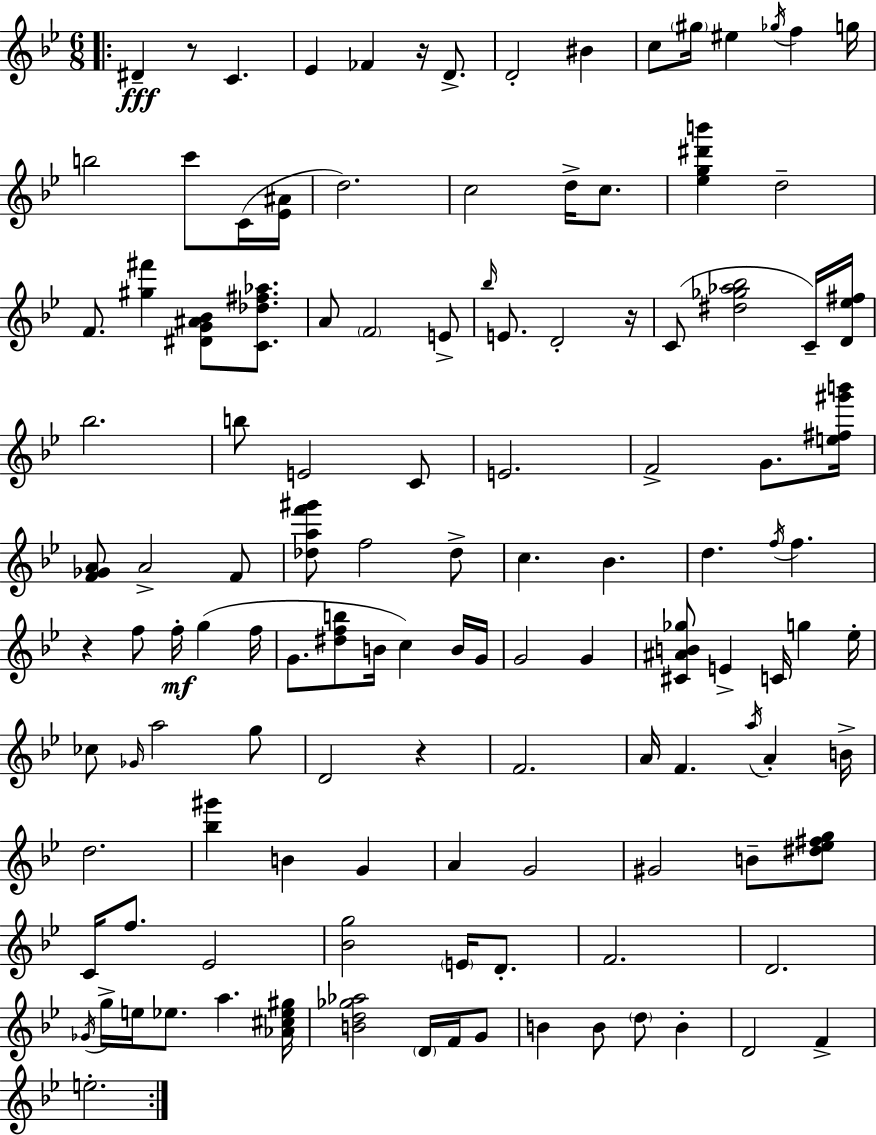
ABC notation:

X:1
T:
M:6/8
L:1/8
K:Bb
|: !fff!!tenuto!^D2 z C3 | E2 _F2 z/2 !accent!D3/2 | .D4 ^B2 | c ^g/2 ^e2 {/_g/2} f2 =g/2 |
=b4 c' (C/2 [E^A]/2 | d6) | c4 !accent!d/2 c3/2 | [eg^d'=b']2 !tenuto!=d4 |
F3/2 [^g^f']2 [^D=G^AB] [C_d^f_a]3/2 | A F4 !accent!=E | {b/2} =E3/2 .D4 z/2 | (C [^d_g_ab]4 !tenuto!C/2) [=De^f]/2 |
b6 | =b =E4 C | =E6 | !accent!F4 G3/2 [=e^f^g'=b']/2 |
[F_GA] !accent!A4 F | [_daf'^g'] f4 !accent!_d | c3 B3 | d3 {/f/2} f3 |
z2 f !mf!.f/2 (g2 f/2 | G3/2 [^df=b] =B/2 c2) =B/2 G/2 | G4 G2 | [^C^A=B_g] !accent!=E2 =C/2 =g2 ._e/2 |
_c {_G/2} a4 =g | D4 z2 | F6 | A/2 F3 {/a/2} .A2 !accent!=B/2 |
d6 | [b^g']2 =B2 =G2 | A2 G4 | ^G4 !tenuto!=B [^de^f=g] |
C/2 f3/2 E4 | [Bg]4 =E/2 .D3/2 | F6 | D6 |
{/_G/2} !accent!=g/2 =e/2 _e3/2 a3 [_A^c_e^g]/2 | [=Bd_g_a]4 D/2 F/2 =G | =B2 =B d .=B2 | D4 !accent!F2 |
.=e6 :|